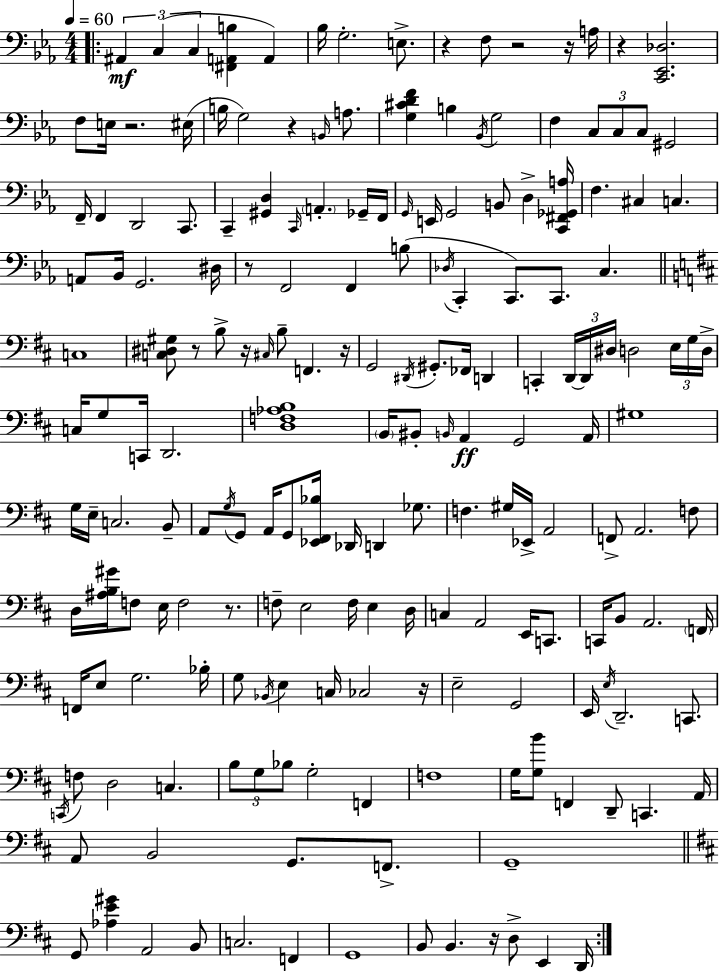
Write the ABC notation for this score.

X:1
T:
M:4/4
L:1/8
Q:1/4=60
K:Eb clef=bass
|: (3!mf!^A,,2 (C,2 C,2 [^F,,=A,,=B,]2 =A,,2) | B,/2 .G,6 !accent!=E,3/2 | z2 F, z4 z/2 =A,/2 | z2 [C,,E,,_D,]6 |
F, =E,/2 z6 (^E,/2 | =B,/2 G,4) z2 {=B,,/2} =A,3/2 | [G,^CDF]2 =B,2 {/_B,,/2} G,4 | F,2 (3C, C, C, ^G,,4 |
!tenuto!F,,/2 F,,2 D,,4 C,,3/2 | !tenuto!C,,2 [^G,,D,]2 {C,,/2} .=A,,3 !tenuto!_G,,/2 F,,/2 | {G,,/2} =E,,/2 G,,4 =B,, !accent!D,2 [C,,^F,,_G,,=A,]/2 | F,3 ^C,2 =C,3 |
=A,, B,,/2 G,,6 ^D,/2 | z F,,4 F,,2 (=B, | {/_D,/2} .C,,2 C,,3/2) C,,3/2 C,3 ||
K:D clef=bass
=C,8 | [=C,^D,^G,] z !accent!B, z/2 {^C,/2} !tenuto!B, =F,,3 z/2 | G,,4 {/^D,,/2} .^G,,3/2 _F,,/2 =D,,2 | .=C,,2 (3D,,/2- D,,/2 ^D,/2 =D,4 (3E,/2 G,/2 !accent!=D,/2 |
=C,/2 G, =C,,/2 D,,6 | [D,=F,_A,B,]8 | B,,/2 .^B,, {=B,,/2} !ff!A,,2 G,,4 A,,/2 | ^G,8 |
G,/2 !tenuto!E,/2 =C,6 !tenuto!B,, | A,, {/G,/2} G,, A,,/2 G,, [_E,,F,,_B,]/2 _D,,/2 =D,,2 _G,3/2 | =F,3 ^G,/2 !accent!_E,,/2 A,,4 | !accent!=F,, A,,6 =F, |
D,/2 [^A,B,^G]/2 =F, E,/2 =F,4 z3/2 | !tenuto!=F, E,4 =F,/2 E,2 D,/2 | =C,2 A,,4 E,,/2 =C,,3/2 | =C,,/2 B,, A,,6 =F,,/2 |
=F,,/2 E, G,6 ._B,/2 | G, {/_B,,/2} E,2 =C,/2 _C,4 z/2 | !tenuto!E,4 G,,4 | E,,/2 {/E,/2} !tenuto!D,,6 =C,,3/2 |
{/=C,,/2} =F, D,4 =C,3 | (3B, G, _B, .G,4 =F,,2 | =F,8 | G,/2 [G,B] =F,,2 !tenuto!D,, =C,,3 A,,/2 |
A,, B,,4 G,,3/2 !accent!=F,,3/2 | !tenuto!G,,8 ||
K:D clef=bass
G,, [_A,E^G]2 =A,,4 B,, | =C,6 =F,,2 | G,,8 | B,, B,,3 z/2 !accent!D, E,,2 D,,/2 :|